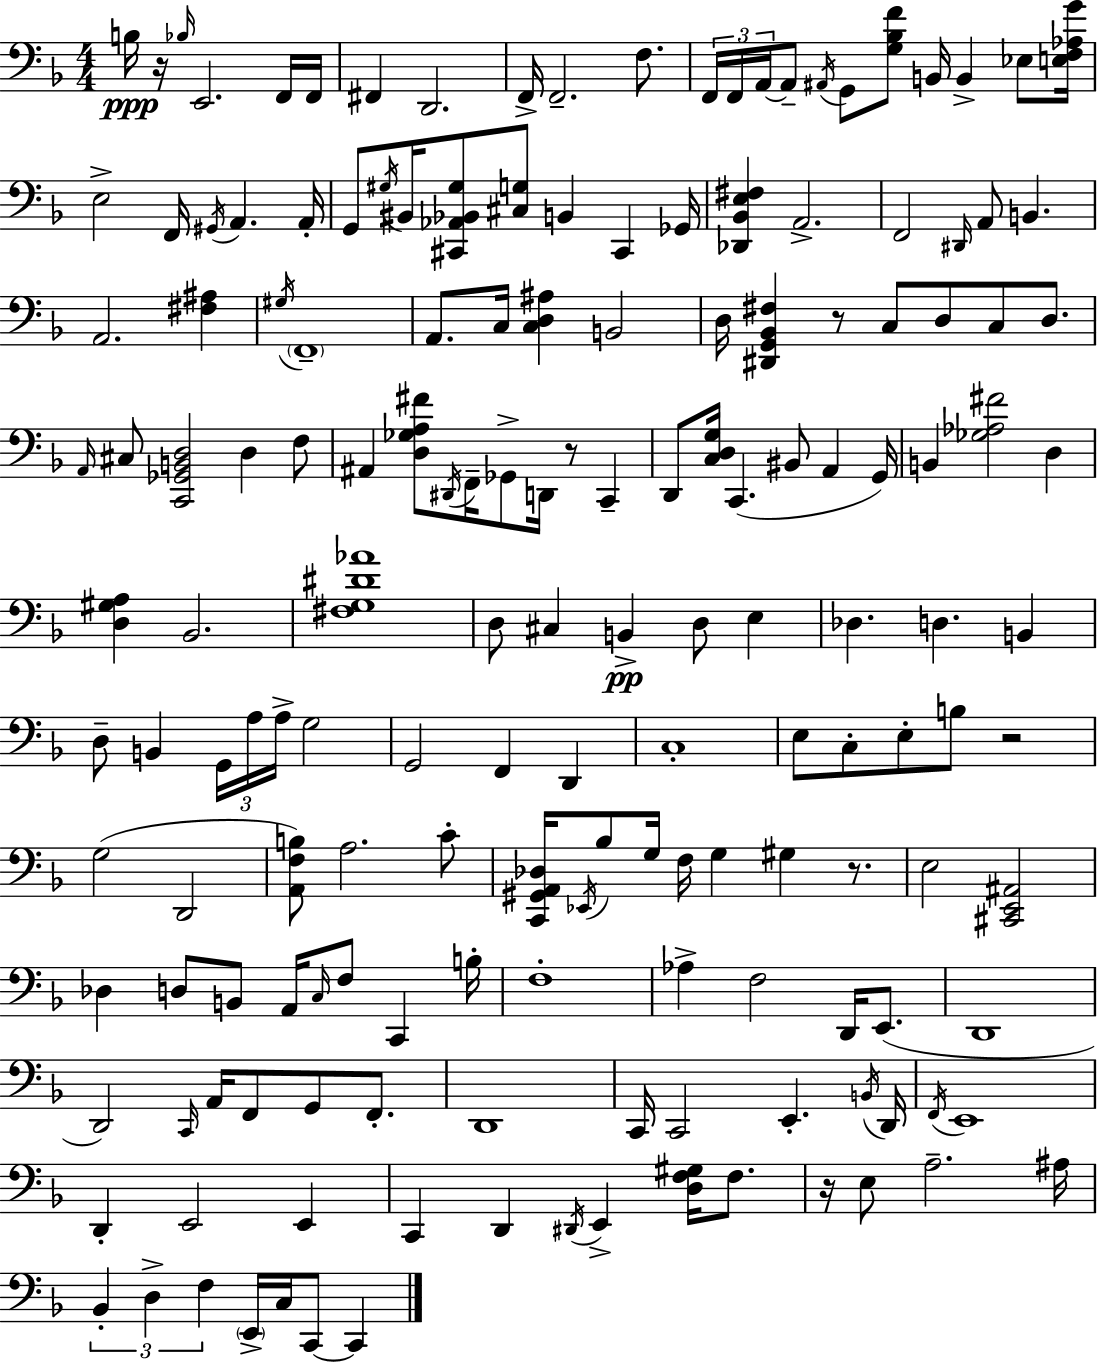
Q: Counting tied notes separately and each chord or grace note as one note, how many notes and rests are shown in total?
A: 167